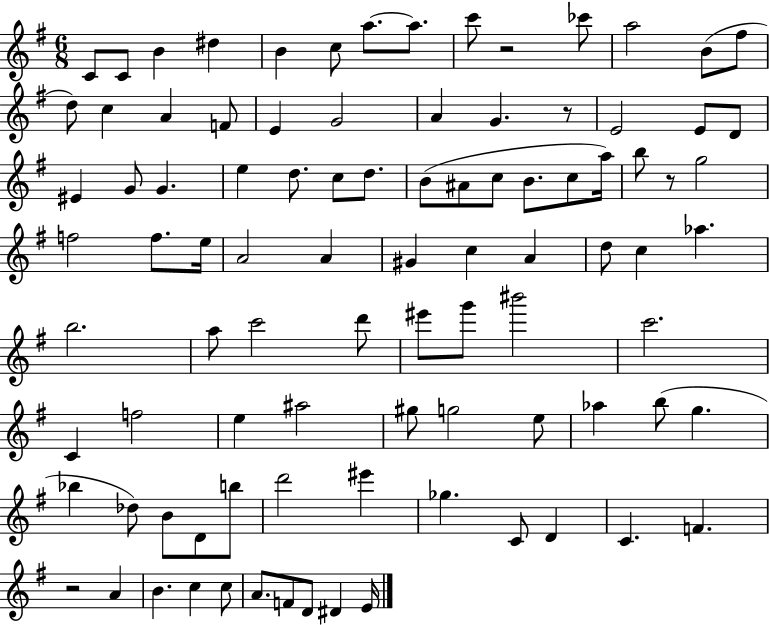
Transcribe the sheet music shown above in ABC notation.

X:1
T:
M:6/8
L:1/8
K:G
C C B2 ^d2 | B2 c a3/2- a3/2 | c' z4 _c' | a4 (B f |
d) c2 A2 =F | E2 G4 | A2 G3 z | E4 E D |
^E2 G G3 | e2 d3/2 c d3/2 | (B ^A c B3/2 c =a/2) | b z g4 |
=f4 =f3/2 e/2 | A4 A2 | ^G2 c2 A2 | d c2 _a3 |
b6 | a c'4 d' | ^e' g' ^b'4 | c'6 |
C2 =f4 | e2 ^a4 | ^g =g4 e | _a2 (b g3 |
_b2 _d) =B =D =b | d'4 ^e'2 | _g3 C D2 | C3 =F3 |
z4 A2 | B3 c2 c | A3/2 =F D ^D2 E/2 |]